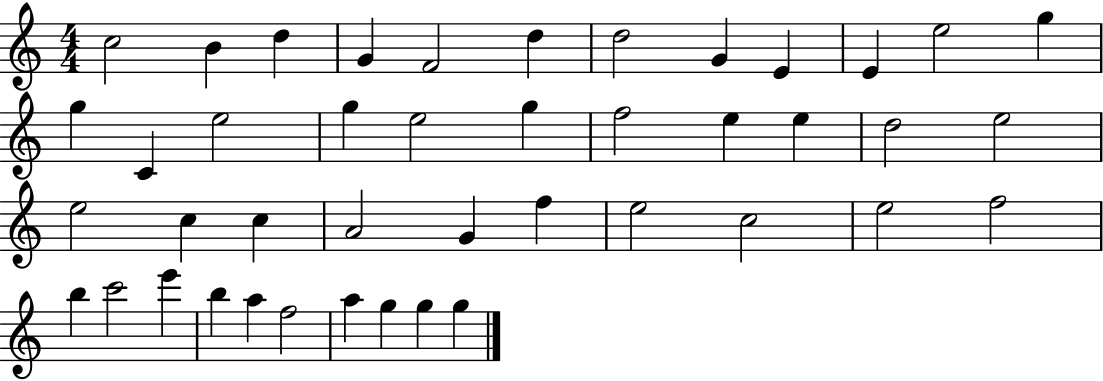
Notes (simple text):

C5/h B4/q D5/q G4/q F4/h D5/q D5/h G4/q E4/q E4/q E5/h G5/q G5/q C4/q E5/h G5/q E5/h G5/q F5/h E5/q E5/q D5/h E5/h E5/h C5/q C5/q A4/h G4/q F5/q E5/h C5/h E5/h F5/h B5/q C6/h E6/q B5/q A5/q F5/h A5/q G5/q G5/q G5/q